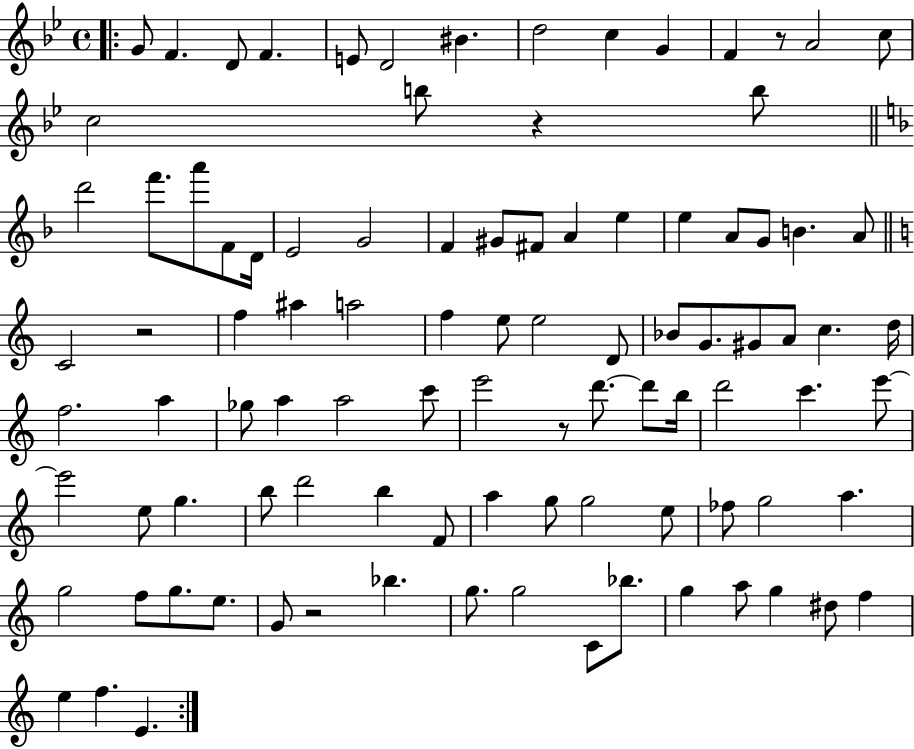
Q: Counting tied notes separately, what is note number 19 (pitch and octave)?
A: A6